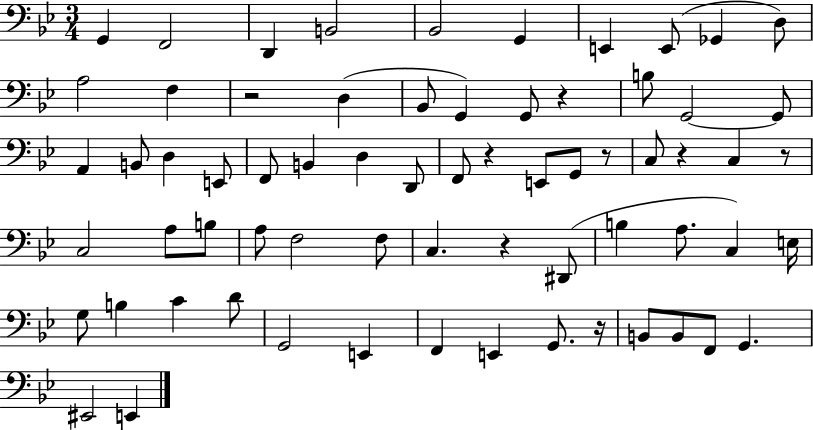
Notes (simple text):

G2/q F2/h D2/q B2/h Bb2/h G2/q E2/q E2/e Gb2/q D3/e A3/h F3/q R/h D3/q Bb2/e G2/q G2/e R/q B3/e G2/h G2/e A2/q B2/e D3/q E2/e F2/e B2/q D3/q D2/e F2/e R/q E2/e G2/e R/e C3/e R/q C3/q R/e C3/h A3/e B3/e A3/e F3/h F3/e C3/q. R/q D#2/e B3/q A3/e. C3/q E3/s G3/e B3/q C4/q D4/e G2/h E2/q F2/q E2/q G2/e. R/s B2/e B2/e F2/e G2/q. E#2/h E2/q